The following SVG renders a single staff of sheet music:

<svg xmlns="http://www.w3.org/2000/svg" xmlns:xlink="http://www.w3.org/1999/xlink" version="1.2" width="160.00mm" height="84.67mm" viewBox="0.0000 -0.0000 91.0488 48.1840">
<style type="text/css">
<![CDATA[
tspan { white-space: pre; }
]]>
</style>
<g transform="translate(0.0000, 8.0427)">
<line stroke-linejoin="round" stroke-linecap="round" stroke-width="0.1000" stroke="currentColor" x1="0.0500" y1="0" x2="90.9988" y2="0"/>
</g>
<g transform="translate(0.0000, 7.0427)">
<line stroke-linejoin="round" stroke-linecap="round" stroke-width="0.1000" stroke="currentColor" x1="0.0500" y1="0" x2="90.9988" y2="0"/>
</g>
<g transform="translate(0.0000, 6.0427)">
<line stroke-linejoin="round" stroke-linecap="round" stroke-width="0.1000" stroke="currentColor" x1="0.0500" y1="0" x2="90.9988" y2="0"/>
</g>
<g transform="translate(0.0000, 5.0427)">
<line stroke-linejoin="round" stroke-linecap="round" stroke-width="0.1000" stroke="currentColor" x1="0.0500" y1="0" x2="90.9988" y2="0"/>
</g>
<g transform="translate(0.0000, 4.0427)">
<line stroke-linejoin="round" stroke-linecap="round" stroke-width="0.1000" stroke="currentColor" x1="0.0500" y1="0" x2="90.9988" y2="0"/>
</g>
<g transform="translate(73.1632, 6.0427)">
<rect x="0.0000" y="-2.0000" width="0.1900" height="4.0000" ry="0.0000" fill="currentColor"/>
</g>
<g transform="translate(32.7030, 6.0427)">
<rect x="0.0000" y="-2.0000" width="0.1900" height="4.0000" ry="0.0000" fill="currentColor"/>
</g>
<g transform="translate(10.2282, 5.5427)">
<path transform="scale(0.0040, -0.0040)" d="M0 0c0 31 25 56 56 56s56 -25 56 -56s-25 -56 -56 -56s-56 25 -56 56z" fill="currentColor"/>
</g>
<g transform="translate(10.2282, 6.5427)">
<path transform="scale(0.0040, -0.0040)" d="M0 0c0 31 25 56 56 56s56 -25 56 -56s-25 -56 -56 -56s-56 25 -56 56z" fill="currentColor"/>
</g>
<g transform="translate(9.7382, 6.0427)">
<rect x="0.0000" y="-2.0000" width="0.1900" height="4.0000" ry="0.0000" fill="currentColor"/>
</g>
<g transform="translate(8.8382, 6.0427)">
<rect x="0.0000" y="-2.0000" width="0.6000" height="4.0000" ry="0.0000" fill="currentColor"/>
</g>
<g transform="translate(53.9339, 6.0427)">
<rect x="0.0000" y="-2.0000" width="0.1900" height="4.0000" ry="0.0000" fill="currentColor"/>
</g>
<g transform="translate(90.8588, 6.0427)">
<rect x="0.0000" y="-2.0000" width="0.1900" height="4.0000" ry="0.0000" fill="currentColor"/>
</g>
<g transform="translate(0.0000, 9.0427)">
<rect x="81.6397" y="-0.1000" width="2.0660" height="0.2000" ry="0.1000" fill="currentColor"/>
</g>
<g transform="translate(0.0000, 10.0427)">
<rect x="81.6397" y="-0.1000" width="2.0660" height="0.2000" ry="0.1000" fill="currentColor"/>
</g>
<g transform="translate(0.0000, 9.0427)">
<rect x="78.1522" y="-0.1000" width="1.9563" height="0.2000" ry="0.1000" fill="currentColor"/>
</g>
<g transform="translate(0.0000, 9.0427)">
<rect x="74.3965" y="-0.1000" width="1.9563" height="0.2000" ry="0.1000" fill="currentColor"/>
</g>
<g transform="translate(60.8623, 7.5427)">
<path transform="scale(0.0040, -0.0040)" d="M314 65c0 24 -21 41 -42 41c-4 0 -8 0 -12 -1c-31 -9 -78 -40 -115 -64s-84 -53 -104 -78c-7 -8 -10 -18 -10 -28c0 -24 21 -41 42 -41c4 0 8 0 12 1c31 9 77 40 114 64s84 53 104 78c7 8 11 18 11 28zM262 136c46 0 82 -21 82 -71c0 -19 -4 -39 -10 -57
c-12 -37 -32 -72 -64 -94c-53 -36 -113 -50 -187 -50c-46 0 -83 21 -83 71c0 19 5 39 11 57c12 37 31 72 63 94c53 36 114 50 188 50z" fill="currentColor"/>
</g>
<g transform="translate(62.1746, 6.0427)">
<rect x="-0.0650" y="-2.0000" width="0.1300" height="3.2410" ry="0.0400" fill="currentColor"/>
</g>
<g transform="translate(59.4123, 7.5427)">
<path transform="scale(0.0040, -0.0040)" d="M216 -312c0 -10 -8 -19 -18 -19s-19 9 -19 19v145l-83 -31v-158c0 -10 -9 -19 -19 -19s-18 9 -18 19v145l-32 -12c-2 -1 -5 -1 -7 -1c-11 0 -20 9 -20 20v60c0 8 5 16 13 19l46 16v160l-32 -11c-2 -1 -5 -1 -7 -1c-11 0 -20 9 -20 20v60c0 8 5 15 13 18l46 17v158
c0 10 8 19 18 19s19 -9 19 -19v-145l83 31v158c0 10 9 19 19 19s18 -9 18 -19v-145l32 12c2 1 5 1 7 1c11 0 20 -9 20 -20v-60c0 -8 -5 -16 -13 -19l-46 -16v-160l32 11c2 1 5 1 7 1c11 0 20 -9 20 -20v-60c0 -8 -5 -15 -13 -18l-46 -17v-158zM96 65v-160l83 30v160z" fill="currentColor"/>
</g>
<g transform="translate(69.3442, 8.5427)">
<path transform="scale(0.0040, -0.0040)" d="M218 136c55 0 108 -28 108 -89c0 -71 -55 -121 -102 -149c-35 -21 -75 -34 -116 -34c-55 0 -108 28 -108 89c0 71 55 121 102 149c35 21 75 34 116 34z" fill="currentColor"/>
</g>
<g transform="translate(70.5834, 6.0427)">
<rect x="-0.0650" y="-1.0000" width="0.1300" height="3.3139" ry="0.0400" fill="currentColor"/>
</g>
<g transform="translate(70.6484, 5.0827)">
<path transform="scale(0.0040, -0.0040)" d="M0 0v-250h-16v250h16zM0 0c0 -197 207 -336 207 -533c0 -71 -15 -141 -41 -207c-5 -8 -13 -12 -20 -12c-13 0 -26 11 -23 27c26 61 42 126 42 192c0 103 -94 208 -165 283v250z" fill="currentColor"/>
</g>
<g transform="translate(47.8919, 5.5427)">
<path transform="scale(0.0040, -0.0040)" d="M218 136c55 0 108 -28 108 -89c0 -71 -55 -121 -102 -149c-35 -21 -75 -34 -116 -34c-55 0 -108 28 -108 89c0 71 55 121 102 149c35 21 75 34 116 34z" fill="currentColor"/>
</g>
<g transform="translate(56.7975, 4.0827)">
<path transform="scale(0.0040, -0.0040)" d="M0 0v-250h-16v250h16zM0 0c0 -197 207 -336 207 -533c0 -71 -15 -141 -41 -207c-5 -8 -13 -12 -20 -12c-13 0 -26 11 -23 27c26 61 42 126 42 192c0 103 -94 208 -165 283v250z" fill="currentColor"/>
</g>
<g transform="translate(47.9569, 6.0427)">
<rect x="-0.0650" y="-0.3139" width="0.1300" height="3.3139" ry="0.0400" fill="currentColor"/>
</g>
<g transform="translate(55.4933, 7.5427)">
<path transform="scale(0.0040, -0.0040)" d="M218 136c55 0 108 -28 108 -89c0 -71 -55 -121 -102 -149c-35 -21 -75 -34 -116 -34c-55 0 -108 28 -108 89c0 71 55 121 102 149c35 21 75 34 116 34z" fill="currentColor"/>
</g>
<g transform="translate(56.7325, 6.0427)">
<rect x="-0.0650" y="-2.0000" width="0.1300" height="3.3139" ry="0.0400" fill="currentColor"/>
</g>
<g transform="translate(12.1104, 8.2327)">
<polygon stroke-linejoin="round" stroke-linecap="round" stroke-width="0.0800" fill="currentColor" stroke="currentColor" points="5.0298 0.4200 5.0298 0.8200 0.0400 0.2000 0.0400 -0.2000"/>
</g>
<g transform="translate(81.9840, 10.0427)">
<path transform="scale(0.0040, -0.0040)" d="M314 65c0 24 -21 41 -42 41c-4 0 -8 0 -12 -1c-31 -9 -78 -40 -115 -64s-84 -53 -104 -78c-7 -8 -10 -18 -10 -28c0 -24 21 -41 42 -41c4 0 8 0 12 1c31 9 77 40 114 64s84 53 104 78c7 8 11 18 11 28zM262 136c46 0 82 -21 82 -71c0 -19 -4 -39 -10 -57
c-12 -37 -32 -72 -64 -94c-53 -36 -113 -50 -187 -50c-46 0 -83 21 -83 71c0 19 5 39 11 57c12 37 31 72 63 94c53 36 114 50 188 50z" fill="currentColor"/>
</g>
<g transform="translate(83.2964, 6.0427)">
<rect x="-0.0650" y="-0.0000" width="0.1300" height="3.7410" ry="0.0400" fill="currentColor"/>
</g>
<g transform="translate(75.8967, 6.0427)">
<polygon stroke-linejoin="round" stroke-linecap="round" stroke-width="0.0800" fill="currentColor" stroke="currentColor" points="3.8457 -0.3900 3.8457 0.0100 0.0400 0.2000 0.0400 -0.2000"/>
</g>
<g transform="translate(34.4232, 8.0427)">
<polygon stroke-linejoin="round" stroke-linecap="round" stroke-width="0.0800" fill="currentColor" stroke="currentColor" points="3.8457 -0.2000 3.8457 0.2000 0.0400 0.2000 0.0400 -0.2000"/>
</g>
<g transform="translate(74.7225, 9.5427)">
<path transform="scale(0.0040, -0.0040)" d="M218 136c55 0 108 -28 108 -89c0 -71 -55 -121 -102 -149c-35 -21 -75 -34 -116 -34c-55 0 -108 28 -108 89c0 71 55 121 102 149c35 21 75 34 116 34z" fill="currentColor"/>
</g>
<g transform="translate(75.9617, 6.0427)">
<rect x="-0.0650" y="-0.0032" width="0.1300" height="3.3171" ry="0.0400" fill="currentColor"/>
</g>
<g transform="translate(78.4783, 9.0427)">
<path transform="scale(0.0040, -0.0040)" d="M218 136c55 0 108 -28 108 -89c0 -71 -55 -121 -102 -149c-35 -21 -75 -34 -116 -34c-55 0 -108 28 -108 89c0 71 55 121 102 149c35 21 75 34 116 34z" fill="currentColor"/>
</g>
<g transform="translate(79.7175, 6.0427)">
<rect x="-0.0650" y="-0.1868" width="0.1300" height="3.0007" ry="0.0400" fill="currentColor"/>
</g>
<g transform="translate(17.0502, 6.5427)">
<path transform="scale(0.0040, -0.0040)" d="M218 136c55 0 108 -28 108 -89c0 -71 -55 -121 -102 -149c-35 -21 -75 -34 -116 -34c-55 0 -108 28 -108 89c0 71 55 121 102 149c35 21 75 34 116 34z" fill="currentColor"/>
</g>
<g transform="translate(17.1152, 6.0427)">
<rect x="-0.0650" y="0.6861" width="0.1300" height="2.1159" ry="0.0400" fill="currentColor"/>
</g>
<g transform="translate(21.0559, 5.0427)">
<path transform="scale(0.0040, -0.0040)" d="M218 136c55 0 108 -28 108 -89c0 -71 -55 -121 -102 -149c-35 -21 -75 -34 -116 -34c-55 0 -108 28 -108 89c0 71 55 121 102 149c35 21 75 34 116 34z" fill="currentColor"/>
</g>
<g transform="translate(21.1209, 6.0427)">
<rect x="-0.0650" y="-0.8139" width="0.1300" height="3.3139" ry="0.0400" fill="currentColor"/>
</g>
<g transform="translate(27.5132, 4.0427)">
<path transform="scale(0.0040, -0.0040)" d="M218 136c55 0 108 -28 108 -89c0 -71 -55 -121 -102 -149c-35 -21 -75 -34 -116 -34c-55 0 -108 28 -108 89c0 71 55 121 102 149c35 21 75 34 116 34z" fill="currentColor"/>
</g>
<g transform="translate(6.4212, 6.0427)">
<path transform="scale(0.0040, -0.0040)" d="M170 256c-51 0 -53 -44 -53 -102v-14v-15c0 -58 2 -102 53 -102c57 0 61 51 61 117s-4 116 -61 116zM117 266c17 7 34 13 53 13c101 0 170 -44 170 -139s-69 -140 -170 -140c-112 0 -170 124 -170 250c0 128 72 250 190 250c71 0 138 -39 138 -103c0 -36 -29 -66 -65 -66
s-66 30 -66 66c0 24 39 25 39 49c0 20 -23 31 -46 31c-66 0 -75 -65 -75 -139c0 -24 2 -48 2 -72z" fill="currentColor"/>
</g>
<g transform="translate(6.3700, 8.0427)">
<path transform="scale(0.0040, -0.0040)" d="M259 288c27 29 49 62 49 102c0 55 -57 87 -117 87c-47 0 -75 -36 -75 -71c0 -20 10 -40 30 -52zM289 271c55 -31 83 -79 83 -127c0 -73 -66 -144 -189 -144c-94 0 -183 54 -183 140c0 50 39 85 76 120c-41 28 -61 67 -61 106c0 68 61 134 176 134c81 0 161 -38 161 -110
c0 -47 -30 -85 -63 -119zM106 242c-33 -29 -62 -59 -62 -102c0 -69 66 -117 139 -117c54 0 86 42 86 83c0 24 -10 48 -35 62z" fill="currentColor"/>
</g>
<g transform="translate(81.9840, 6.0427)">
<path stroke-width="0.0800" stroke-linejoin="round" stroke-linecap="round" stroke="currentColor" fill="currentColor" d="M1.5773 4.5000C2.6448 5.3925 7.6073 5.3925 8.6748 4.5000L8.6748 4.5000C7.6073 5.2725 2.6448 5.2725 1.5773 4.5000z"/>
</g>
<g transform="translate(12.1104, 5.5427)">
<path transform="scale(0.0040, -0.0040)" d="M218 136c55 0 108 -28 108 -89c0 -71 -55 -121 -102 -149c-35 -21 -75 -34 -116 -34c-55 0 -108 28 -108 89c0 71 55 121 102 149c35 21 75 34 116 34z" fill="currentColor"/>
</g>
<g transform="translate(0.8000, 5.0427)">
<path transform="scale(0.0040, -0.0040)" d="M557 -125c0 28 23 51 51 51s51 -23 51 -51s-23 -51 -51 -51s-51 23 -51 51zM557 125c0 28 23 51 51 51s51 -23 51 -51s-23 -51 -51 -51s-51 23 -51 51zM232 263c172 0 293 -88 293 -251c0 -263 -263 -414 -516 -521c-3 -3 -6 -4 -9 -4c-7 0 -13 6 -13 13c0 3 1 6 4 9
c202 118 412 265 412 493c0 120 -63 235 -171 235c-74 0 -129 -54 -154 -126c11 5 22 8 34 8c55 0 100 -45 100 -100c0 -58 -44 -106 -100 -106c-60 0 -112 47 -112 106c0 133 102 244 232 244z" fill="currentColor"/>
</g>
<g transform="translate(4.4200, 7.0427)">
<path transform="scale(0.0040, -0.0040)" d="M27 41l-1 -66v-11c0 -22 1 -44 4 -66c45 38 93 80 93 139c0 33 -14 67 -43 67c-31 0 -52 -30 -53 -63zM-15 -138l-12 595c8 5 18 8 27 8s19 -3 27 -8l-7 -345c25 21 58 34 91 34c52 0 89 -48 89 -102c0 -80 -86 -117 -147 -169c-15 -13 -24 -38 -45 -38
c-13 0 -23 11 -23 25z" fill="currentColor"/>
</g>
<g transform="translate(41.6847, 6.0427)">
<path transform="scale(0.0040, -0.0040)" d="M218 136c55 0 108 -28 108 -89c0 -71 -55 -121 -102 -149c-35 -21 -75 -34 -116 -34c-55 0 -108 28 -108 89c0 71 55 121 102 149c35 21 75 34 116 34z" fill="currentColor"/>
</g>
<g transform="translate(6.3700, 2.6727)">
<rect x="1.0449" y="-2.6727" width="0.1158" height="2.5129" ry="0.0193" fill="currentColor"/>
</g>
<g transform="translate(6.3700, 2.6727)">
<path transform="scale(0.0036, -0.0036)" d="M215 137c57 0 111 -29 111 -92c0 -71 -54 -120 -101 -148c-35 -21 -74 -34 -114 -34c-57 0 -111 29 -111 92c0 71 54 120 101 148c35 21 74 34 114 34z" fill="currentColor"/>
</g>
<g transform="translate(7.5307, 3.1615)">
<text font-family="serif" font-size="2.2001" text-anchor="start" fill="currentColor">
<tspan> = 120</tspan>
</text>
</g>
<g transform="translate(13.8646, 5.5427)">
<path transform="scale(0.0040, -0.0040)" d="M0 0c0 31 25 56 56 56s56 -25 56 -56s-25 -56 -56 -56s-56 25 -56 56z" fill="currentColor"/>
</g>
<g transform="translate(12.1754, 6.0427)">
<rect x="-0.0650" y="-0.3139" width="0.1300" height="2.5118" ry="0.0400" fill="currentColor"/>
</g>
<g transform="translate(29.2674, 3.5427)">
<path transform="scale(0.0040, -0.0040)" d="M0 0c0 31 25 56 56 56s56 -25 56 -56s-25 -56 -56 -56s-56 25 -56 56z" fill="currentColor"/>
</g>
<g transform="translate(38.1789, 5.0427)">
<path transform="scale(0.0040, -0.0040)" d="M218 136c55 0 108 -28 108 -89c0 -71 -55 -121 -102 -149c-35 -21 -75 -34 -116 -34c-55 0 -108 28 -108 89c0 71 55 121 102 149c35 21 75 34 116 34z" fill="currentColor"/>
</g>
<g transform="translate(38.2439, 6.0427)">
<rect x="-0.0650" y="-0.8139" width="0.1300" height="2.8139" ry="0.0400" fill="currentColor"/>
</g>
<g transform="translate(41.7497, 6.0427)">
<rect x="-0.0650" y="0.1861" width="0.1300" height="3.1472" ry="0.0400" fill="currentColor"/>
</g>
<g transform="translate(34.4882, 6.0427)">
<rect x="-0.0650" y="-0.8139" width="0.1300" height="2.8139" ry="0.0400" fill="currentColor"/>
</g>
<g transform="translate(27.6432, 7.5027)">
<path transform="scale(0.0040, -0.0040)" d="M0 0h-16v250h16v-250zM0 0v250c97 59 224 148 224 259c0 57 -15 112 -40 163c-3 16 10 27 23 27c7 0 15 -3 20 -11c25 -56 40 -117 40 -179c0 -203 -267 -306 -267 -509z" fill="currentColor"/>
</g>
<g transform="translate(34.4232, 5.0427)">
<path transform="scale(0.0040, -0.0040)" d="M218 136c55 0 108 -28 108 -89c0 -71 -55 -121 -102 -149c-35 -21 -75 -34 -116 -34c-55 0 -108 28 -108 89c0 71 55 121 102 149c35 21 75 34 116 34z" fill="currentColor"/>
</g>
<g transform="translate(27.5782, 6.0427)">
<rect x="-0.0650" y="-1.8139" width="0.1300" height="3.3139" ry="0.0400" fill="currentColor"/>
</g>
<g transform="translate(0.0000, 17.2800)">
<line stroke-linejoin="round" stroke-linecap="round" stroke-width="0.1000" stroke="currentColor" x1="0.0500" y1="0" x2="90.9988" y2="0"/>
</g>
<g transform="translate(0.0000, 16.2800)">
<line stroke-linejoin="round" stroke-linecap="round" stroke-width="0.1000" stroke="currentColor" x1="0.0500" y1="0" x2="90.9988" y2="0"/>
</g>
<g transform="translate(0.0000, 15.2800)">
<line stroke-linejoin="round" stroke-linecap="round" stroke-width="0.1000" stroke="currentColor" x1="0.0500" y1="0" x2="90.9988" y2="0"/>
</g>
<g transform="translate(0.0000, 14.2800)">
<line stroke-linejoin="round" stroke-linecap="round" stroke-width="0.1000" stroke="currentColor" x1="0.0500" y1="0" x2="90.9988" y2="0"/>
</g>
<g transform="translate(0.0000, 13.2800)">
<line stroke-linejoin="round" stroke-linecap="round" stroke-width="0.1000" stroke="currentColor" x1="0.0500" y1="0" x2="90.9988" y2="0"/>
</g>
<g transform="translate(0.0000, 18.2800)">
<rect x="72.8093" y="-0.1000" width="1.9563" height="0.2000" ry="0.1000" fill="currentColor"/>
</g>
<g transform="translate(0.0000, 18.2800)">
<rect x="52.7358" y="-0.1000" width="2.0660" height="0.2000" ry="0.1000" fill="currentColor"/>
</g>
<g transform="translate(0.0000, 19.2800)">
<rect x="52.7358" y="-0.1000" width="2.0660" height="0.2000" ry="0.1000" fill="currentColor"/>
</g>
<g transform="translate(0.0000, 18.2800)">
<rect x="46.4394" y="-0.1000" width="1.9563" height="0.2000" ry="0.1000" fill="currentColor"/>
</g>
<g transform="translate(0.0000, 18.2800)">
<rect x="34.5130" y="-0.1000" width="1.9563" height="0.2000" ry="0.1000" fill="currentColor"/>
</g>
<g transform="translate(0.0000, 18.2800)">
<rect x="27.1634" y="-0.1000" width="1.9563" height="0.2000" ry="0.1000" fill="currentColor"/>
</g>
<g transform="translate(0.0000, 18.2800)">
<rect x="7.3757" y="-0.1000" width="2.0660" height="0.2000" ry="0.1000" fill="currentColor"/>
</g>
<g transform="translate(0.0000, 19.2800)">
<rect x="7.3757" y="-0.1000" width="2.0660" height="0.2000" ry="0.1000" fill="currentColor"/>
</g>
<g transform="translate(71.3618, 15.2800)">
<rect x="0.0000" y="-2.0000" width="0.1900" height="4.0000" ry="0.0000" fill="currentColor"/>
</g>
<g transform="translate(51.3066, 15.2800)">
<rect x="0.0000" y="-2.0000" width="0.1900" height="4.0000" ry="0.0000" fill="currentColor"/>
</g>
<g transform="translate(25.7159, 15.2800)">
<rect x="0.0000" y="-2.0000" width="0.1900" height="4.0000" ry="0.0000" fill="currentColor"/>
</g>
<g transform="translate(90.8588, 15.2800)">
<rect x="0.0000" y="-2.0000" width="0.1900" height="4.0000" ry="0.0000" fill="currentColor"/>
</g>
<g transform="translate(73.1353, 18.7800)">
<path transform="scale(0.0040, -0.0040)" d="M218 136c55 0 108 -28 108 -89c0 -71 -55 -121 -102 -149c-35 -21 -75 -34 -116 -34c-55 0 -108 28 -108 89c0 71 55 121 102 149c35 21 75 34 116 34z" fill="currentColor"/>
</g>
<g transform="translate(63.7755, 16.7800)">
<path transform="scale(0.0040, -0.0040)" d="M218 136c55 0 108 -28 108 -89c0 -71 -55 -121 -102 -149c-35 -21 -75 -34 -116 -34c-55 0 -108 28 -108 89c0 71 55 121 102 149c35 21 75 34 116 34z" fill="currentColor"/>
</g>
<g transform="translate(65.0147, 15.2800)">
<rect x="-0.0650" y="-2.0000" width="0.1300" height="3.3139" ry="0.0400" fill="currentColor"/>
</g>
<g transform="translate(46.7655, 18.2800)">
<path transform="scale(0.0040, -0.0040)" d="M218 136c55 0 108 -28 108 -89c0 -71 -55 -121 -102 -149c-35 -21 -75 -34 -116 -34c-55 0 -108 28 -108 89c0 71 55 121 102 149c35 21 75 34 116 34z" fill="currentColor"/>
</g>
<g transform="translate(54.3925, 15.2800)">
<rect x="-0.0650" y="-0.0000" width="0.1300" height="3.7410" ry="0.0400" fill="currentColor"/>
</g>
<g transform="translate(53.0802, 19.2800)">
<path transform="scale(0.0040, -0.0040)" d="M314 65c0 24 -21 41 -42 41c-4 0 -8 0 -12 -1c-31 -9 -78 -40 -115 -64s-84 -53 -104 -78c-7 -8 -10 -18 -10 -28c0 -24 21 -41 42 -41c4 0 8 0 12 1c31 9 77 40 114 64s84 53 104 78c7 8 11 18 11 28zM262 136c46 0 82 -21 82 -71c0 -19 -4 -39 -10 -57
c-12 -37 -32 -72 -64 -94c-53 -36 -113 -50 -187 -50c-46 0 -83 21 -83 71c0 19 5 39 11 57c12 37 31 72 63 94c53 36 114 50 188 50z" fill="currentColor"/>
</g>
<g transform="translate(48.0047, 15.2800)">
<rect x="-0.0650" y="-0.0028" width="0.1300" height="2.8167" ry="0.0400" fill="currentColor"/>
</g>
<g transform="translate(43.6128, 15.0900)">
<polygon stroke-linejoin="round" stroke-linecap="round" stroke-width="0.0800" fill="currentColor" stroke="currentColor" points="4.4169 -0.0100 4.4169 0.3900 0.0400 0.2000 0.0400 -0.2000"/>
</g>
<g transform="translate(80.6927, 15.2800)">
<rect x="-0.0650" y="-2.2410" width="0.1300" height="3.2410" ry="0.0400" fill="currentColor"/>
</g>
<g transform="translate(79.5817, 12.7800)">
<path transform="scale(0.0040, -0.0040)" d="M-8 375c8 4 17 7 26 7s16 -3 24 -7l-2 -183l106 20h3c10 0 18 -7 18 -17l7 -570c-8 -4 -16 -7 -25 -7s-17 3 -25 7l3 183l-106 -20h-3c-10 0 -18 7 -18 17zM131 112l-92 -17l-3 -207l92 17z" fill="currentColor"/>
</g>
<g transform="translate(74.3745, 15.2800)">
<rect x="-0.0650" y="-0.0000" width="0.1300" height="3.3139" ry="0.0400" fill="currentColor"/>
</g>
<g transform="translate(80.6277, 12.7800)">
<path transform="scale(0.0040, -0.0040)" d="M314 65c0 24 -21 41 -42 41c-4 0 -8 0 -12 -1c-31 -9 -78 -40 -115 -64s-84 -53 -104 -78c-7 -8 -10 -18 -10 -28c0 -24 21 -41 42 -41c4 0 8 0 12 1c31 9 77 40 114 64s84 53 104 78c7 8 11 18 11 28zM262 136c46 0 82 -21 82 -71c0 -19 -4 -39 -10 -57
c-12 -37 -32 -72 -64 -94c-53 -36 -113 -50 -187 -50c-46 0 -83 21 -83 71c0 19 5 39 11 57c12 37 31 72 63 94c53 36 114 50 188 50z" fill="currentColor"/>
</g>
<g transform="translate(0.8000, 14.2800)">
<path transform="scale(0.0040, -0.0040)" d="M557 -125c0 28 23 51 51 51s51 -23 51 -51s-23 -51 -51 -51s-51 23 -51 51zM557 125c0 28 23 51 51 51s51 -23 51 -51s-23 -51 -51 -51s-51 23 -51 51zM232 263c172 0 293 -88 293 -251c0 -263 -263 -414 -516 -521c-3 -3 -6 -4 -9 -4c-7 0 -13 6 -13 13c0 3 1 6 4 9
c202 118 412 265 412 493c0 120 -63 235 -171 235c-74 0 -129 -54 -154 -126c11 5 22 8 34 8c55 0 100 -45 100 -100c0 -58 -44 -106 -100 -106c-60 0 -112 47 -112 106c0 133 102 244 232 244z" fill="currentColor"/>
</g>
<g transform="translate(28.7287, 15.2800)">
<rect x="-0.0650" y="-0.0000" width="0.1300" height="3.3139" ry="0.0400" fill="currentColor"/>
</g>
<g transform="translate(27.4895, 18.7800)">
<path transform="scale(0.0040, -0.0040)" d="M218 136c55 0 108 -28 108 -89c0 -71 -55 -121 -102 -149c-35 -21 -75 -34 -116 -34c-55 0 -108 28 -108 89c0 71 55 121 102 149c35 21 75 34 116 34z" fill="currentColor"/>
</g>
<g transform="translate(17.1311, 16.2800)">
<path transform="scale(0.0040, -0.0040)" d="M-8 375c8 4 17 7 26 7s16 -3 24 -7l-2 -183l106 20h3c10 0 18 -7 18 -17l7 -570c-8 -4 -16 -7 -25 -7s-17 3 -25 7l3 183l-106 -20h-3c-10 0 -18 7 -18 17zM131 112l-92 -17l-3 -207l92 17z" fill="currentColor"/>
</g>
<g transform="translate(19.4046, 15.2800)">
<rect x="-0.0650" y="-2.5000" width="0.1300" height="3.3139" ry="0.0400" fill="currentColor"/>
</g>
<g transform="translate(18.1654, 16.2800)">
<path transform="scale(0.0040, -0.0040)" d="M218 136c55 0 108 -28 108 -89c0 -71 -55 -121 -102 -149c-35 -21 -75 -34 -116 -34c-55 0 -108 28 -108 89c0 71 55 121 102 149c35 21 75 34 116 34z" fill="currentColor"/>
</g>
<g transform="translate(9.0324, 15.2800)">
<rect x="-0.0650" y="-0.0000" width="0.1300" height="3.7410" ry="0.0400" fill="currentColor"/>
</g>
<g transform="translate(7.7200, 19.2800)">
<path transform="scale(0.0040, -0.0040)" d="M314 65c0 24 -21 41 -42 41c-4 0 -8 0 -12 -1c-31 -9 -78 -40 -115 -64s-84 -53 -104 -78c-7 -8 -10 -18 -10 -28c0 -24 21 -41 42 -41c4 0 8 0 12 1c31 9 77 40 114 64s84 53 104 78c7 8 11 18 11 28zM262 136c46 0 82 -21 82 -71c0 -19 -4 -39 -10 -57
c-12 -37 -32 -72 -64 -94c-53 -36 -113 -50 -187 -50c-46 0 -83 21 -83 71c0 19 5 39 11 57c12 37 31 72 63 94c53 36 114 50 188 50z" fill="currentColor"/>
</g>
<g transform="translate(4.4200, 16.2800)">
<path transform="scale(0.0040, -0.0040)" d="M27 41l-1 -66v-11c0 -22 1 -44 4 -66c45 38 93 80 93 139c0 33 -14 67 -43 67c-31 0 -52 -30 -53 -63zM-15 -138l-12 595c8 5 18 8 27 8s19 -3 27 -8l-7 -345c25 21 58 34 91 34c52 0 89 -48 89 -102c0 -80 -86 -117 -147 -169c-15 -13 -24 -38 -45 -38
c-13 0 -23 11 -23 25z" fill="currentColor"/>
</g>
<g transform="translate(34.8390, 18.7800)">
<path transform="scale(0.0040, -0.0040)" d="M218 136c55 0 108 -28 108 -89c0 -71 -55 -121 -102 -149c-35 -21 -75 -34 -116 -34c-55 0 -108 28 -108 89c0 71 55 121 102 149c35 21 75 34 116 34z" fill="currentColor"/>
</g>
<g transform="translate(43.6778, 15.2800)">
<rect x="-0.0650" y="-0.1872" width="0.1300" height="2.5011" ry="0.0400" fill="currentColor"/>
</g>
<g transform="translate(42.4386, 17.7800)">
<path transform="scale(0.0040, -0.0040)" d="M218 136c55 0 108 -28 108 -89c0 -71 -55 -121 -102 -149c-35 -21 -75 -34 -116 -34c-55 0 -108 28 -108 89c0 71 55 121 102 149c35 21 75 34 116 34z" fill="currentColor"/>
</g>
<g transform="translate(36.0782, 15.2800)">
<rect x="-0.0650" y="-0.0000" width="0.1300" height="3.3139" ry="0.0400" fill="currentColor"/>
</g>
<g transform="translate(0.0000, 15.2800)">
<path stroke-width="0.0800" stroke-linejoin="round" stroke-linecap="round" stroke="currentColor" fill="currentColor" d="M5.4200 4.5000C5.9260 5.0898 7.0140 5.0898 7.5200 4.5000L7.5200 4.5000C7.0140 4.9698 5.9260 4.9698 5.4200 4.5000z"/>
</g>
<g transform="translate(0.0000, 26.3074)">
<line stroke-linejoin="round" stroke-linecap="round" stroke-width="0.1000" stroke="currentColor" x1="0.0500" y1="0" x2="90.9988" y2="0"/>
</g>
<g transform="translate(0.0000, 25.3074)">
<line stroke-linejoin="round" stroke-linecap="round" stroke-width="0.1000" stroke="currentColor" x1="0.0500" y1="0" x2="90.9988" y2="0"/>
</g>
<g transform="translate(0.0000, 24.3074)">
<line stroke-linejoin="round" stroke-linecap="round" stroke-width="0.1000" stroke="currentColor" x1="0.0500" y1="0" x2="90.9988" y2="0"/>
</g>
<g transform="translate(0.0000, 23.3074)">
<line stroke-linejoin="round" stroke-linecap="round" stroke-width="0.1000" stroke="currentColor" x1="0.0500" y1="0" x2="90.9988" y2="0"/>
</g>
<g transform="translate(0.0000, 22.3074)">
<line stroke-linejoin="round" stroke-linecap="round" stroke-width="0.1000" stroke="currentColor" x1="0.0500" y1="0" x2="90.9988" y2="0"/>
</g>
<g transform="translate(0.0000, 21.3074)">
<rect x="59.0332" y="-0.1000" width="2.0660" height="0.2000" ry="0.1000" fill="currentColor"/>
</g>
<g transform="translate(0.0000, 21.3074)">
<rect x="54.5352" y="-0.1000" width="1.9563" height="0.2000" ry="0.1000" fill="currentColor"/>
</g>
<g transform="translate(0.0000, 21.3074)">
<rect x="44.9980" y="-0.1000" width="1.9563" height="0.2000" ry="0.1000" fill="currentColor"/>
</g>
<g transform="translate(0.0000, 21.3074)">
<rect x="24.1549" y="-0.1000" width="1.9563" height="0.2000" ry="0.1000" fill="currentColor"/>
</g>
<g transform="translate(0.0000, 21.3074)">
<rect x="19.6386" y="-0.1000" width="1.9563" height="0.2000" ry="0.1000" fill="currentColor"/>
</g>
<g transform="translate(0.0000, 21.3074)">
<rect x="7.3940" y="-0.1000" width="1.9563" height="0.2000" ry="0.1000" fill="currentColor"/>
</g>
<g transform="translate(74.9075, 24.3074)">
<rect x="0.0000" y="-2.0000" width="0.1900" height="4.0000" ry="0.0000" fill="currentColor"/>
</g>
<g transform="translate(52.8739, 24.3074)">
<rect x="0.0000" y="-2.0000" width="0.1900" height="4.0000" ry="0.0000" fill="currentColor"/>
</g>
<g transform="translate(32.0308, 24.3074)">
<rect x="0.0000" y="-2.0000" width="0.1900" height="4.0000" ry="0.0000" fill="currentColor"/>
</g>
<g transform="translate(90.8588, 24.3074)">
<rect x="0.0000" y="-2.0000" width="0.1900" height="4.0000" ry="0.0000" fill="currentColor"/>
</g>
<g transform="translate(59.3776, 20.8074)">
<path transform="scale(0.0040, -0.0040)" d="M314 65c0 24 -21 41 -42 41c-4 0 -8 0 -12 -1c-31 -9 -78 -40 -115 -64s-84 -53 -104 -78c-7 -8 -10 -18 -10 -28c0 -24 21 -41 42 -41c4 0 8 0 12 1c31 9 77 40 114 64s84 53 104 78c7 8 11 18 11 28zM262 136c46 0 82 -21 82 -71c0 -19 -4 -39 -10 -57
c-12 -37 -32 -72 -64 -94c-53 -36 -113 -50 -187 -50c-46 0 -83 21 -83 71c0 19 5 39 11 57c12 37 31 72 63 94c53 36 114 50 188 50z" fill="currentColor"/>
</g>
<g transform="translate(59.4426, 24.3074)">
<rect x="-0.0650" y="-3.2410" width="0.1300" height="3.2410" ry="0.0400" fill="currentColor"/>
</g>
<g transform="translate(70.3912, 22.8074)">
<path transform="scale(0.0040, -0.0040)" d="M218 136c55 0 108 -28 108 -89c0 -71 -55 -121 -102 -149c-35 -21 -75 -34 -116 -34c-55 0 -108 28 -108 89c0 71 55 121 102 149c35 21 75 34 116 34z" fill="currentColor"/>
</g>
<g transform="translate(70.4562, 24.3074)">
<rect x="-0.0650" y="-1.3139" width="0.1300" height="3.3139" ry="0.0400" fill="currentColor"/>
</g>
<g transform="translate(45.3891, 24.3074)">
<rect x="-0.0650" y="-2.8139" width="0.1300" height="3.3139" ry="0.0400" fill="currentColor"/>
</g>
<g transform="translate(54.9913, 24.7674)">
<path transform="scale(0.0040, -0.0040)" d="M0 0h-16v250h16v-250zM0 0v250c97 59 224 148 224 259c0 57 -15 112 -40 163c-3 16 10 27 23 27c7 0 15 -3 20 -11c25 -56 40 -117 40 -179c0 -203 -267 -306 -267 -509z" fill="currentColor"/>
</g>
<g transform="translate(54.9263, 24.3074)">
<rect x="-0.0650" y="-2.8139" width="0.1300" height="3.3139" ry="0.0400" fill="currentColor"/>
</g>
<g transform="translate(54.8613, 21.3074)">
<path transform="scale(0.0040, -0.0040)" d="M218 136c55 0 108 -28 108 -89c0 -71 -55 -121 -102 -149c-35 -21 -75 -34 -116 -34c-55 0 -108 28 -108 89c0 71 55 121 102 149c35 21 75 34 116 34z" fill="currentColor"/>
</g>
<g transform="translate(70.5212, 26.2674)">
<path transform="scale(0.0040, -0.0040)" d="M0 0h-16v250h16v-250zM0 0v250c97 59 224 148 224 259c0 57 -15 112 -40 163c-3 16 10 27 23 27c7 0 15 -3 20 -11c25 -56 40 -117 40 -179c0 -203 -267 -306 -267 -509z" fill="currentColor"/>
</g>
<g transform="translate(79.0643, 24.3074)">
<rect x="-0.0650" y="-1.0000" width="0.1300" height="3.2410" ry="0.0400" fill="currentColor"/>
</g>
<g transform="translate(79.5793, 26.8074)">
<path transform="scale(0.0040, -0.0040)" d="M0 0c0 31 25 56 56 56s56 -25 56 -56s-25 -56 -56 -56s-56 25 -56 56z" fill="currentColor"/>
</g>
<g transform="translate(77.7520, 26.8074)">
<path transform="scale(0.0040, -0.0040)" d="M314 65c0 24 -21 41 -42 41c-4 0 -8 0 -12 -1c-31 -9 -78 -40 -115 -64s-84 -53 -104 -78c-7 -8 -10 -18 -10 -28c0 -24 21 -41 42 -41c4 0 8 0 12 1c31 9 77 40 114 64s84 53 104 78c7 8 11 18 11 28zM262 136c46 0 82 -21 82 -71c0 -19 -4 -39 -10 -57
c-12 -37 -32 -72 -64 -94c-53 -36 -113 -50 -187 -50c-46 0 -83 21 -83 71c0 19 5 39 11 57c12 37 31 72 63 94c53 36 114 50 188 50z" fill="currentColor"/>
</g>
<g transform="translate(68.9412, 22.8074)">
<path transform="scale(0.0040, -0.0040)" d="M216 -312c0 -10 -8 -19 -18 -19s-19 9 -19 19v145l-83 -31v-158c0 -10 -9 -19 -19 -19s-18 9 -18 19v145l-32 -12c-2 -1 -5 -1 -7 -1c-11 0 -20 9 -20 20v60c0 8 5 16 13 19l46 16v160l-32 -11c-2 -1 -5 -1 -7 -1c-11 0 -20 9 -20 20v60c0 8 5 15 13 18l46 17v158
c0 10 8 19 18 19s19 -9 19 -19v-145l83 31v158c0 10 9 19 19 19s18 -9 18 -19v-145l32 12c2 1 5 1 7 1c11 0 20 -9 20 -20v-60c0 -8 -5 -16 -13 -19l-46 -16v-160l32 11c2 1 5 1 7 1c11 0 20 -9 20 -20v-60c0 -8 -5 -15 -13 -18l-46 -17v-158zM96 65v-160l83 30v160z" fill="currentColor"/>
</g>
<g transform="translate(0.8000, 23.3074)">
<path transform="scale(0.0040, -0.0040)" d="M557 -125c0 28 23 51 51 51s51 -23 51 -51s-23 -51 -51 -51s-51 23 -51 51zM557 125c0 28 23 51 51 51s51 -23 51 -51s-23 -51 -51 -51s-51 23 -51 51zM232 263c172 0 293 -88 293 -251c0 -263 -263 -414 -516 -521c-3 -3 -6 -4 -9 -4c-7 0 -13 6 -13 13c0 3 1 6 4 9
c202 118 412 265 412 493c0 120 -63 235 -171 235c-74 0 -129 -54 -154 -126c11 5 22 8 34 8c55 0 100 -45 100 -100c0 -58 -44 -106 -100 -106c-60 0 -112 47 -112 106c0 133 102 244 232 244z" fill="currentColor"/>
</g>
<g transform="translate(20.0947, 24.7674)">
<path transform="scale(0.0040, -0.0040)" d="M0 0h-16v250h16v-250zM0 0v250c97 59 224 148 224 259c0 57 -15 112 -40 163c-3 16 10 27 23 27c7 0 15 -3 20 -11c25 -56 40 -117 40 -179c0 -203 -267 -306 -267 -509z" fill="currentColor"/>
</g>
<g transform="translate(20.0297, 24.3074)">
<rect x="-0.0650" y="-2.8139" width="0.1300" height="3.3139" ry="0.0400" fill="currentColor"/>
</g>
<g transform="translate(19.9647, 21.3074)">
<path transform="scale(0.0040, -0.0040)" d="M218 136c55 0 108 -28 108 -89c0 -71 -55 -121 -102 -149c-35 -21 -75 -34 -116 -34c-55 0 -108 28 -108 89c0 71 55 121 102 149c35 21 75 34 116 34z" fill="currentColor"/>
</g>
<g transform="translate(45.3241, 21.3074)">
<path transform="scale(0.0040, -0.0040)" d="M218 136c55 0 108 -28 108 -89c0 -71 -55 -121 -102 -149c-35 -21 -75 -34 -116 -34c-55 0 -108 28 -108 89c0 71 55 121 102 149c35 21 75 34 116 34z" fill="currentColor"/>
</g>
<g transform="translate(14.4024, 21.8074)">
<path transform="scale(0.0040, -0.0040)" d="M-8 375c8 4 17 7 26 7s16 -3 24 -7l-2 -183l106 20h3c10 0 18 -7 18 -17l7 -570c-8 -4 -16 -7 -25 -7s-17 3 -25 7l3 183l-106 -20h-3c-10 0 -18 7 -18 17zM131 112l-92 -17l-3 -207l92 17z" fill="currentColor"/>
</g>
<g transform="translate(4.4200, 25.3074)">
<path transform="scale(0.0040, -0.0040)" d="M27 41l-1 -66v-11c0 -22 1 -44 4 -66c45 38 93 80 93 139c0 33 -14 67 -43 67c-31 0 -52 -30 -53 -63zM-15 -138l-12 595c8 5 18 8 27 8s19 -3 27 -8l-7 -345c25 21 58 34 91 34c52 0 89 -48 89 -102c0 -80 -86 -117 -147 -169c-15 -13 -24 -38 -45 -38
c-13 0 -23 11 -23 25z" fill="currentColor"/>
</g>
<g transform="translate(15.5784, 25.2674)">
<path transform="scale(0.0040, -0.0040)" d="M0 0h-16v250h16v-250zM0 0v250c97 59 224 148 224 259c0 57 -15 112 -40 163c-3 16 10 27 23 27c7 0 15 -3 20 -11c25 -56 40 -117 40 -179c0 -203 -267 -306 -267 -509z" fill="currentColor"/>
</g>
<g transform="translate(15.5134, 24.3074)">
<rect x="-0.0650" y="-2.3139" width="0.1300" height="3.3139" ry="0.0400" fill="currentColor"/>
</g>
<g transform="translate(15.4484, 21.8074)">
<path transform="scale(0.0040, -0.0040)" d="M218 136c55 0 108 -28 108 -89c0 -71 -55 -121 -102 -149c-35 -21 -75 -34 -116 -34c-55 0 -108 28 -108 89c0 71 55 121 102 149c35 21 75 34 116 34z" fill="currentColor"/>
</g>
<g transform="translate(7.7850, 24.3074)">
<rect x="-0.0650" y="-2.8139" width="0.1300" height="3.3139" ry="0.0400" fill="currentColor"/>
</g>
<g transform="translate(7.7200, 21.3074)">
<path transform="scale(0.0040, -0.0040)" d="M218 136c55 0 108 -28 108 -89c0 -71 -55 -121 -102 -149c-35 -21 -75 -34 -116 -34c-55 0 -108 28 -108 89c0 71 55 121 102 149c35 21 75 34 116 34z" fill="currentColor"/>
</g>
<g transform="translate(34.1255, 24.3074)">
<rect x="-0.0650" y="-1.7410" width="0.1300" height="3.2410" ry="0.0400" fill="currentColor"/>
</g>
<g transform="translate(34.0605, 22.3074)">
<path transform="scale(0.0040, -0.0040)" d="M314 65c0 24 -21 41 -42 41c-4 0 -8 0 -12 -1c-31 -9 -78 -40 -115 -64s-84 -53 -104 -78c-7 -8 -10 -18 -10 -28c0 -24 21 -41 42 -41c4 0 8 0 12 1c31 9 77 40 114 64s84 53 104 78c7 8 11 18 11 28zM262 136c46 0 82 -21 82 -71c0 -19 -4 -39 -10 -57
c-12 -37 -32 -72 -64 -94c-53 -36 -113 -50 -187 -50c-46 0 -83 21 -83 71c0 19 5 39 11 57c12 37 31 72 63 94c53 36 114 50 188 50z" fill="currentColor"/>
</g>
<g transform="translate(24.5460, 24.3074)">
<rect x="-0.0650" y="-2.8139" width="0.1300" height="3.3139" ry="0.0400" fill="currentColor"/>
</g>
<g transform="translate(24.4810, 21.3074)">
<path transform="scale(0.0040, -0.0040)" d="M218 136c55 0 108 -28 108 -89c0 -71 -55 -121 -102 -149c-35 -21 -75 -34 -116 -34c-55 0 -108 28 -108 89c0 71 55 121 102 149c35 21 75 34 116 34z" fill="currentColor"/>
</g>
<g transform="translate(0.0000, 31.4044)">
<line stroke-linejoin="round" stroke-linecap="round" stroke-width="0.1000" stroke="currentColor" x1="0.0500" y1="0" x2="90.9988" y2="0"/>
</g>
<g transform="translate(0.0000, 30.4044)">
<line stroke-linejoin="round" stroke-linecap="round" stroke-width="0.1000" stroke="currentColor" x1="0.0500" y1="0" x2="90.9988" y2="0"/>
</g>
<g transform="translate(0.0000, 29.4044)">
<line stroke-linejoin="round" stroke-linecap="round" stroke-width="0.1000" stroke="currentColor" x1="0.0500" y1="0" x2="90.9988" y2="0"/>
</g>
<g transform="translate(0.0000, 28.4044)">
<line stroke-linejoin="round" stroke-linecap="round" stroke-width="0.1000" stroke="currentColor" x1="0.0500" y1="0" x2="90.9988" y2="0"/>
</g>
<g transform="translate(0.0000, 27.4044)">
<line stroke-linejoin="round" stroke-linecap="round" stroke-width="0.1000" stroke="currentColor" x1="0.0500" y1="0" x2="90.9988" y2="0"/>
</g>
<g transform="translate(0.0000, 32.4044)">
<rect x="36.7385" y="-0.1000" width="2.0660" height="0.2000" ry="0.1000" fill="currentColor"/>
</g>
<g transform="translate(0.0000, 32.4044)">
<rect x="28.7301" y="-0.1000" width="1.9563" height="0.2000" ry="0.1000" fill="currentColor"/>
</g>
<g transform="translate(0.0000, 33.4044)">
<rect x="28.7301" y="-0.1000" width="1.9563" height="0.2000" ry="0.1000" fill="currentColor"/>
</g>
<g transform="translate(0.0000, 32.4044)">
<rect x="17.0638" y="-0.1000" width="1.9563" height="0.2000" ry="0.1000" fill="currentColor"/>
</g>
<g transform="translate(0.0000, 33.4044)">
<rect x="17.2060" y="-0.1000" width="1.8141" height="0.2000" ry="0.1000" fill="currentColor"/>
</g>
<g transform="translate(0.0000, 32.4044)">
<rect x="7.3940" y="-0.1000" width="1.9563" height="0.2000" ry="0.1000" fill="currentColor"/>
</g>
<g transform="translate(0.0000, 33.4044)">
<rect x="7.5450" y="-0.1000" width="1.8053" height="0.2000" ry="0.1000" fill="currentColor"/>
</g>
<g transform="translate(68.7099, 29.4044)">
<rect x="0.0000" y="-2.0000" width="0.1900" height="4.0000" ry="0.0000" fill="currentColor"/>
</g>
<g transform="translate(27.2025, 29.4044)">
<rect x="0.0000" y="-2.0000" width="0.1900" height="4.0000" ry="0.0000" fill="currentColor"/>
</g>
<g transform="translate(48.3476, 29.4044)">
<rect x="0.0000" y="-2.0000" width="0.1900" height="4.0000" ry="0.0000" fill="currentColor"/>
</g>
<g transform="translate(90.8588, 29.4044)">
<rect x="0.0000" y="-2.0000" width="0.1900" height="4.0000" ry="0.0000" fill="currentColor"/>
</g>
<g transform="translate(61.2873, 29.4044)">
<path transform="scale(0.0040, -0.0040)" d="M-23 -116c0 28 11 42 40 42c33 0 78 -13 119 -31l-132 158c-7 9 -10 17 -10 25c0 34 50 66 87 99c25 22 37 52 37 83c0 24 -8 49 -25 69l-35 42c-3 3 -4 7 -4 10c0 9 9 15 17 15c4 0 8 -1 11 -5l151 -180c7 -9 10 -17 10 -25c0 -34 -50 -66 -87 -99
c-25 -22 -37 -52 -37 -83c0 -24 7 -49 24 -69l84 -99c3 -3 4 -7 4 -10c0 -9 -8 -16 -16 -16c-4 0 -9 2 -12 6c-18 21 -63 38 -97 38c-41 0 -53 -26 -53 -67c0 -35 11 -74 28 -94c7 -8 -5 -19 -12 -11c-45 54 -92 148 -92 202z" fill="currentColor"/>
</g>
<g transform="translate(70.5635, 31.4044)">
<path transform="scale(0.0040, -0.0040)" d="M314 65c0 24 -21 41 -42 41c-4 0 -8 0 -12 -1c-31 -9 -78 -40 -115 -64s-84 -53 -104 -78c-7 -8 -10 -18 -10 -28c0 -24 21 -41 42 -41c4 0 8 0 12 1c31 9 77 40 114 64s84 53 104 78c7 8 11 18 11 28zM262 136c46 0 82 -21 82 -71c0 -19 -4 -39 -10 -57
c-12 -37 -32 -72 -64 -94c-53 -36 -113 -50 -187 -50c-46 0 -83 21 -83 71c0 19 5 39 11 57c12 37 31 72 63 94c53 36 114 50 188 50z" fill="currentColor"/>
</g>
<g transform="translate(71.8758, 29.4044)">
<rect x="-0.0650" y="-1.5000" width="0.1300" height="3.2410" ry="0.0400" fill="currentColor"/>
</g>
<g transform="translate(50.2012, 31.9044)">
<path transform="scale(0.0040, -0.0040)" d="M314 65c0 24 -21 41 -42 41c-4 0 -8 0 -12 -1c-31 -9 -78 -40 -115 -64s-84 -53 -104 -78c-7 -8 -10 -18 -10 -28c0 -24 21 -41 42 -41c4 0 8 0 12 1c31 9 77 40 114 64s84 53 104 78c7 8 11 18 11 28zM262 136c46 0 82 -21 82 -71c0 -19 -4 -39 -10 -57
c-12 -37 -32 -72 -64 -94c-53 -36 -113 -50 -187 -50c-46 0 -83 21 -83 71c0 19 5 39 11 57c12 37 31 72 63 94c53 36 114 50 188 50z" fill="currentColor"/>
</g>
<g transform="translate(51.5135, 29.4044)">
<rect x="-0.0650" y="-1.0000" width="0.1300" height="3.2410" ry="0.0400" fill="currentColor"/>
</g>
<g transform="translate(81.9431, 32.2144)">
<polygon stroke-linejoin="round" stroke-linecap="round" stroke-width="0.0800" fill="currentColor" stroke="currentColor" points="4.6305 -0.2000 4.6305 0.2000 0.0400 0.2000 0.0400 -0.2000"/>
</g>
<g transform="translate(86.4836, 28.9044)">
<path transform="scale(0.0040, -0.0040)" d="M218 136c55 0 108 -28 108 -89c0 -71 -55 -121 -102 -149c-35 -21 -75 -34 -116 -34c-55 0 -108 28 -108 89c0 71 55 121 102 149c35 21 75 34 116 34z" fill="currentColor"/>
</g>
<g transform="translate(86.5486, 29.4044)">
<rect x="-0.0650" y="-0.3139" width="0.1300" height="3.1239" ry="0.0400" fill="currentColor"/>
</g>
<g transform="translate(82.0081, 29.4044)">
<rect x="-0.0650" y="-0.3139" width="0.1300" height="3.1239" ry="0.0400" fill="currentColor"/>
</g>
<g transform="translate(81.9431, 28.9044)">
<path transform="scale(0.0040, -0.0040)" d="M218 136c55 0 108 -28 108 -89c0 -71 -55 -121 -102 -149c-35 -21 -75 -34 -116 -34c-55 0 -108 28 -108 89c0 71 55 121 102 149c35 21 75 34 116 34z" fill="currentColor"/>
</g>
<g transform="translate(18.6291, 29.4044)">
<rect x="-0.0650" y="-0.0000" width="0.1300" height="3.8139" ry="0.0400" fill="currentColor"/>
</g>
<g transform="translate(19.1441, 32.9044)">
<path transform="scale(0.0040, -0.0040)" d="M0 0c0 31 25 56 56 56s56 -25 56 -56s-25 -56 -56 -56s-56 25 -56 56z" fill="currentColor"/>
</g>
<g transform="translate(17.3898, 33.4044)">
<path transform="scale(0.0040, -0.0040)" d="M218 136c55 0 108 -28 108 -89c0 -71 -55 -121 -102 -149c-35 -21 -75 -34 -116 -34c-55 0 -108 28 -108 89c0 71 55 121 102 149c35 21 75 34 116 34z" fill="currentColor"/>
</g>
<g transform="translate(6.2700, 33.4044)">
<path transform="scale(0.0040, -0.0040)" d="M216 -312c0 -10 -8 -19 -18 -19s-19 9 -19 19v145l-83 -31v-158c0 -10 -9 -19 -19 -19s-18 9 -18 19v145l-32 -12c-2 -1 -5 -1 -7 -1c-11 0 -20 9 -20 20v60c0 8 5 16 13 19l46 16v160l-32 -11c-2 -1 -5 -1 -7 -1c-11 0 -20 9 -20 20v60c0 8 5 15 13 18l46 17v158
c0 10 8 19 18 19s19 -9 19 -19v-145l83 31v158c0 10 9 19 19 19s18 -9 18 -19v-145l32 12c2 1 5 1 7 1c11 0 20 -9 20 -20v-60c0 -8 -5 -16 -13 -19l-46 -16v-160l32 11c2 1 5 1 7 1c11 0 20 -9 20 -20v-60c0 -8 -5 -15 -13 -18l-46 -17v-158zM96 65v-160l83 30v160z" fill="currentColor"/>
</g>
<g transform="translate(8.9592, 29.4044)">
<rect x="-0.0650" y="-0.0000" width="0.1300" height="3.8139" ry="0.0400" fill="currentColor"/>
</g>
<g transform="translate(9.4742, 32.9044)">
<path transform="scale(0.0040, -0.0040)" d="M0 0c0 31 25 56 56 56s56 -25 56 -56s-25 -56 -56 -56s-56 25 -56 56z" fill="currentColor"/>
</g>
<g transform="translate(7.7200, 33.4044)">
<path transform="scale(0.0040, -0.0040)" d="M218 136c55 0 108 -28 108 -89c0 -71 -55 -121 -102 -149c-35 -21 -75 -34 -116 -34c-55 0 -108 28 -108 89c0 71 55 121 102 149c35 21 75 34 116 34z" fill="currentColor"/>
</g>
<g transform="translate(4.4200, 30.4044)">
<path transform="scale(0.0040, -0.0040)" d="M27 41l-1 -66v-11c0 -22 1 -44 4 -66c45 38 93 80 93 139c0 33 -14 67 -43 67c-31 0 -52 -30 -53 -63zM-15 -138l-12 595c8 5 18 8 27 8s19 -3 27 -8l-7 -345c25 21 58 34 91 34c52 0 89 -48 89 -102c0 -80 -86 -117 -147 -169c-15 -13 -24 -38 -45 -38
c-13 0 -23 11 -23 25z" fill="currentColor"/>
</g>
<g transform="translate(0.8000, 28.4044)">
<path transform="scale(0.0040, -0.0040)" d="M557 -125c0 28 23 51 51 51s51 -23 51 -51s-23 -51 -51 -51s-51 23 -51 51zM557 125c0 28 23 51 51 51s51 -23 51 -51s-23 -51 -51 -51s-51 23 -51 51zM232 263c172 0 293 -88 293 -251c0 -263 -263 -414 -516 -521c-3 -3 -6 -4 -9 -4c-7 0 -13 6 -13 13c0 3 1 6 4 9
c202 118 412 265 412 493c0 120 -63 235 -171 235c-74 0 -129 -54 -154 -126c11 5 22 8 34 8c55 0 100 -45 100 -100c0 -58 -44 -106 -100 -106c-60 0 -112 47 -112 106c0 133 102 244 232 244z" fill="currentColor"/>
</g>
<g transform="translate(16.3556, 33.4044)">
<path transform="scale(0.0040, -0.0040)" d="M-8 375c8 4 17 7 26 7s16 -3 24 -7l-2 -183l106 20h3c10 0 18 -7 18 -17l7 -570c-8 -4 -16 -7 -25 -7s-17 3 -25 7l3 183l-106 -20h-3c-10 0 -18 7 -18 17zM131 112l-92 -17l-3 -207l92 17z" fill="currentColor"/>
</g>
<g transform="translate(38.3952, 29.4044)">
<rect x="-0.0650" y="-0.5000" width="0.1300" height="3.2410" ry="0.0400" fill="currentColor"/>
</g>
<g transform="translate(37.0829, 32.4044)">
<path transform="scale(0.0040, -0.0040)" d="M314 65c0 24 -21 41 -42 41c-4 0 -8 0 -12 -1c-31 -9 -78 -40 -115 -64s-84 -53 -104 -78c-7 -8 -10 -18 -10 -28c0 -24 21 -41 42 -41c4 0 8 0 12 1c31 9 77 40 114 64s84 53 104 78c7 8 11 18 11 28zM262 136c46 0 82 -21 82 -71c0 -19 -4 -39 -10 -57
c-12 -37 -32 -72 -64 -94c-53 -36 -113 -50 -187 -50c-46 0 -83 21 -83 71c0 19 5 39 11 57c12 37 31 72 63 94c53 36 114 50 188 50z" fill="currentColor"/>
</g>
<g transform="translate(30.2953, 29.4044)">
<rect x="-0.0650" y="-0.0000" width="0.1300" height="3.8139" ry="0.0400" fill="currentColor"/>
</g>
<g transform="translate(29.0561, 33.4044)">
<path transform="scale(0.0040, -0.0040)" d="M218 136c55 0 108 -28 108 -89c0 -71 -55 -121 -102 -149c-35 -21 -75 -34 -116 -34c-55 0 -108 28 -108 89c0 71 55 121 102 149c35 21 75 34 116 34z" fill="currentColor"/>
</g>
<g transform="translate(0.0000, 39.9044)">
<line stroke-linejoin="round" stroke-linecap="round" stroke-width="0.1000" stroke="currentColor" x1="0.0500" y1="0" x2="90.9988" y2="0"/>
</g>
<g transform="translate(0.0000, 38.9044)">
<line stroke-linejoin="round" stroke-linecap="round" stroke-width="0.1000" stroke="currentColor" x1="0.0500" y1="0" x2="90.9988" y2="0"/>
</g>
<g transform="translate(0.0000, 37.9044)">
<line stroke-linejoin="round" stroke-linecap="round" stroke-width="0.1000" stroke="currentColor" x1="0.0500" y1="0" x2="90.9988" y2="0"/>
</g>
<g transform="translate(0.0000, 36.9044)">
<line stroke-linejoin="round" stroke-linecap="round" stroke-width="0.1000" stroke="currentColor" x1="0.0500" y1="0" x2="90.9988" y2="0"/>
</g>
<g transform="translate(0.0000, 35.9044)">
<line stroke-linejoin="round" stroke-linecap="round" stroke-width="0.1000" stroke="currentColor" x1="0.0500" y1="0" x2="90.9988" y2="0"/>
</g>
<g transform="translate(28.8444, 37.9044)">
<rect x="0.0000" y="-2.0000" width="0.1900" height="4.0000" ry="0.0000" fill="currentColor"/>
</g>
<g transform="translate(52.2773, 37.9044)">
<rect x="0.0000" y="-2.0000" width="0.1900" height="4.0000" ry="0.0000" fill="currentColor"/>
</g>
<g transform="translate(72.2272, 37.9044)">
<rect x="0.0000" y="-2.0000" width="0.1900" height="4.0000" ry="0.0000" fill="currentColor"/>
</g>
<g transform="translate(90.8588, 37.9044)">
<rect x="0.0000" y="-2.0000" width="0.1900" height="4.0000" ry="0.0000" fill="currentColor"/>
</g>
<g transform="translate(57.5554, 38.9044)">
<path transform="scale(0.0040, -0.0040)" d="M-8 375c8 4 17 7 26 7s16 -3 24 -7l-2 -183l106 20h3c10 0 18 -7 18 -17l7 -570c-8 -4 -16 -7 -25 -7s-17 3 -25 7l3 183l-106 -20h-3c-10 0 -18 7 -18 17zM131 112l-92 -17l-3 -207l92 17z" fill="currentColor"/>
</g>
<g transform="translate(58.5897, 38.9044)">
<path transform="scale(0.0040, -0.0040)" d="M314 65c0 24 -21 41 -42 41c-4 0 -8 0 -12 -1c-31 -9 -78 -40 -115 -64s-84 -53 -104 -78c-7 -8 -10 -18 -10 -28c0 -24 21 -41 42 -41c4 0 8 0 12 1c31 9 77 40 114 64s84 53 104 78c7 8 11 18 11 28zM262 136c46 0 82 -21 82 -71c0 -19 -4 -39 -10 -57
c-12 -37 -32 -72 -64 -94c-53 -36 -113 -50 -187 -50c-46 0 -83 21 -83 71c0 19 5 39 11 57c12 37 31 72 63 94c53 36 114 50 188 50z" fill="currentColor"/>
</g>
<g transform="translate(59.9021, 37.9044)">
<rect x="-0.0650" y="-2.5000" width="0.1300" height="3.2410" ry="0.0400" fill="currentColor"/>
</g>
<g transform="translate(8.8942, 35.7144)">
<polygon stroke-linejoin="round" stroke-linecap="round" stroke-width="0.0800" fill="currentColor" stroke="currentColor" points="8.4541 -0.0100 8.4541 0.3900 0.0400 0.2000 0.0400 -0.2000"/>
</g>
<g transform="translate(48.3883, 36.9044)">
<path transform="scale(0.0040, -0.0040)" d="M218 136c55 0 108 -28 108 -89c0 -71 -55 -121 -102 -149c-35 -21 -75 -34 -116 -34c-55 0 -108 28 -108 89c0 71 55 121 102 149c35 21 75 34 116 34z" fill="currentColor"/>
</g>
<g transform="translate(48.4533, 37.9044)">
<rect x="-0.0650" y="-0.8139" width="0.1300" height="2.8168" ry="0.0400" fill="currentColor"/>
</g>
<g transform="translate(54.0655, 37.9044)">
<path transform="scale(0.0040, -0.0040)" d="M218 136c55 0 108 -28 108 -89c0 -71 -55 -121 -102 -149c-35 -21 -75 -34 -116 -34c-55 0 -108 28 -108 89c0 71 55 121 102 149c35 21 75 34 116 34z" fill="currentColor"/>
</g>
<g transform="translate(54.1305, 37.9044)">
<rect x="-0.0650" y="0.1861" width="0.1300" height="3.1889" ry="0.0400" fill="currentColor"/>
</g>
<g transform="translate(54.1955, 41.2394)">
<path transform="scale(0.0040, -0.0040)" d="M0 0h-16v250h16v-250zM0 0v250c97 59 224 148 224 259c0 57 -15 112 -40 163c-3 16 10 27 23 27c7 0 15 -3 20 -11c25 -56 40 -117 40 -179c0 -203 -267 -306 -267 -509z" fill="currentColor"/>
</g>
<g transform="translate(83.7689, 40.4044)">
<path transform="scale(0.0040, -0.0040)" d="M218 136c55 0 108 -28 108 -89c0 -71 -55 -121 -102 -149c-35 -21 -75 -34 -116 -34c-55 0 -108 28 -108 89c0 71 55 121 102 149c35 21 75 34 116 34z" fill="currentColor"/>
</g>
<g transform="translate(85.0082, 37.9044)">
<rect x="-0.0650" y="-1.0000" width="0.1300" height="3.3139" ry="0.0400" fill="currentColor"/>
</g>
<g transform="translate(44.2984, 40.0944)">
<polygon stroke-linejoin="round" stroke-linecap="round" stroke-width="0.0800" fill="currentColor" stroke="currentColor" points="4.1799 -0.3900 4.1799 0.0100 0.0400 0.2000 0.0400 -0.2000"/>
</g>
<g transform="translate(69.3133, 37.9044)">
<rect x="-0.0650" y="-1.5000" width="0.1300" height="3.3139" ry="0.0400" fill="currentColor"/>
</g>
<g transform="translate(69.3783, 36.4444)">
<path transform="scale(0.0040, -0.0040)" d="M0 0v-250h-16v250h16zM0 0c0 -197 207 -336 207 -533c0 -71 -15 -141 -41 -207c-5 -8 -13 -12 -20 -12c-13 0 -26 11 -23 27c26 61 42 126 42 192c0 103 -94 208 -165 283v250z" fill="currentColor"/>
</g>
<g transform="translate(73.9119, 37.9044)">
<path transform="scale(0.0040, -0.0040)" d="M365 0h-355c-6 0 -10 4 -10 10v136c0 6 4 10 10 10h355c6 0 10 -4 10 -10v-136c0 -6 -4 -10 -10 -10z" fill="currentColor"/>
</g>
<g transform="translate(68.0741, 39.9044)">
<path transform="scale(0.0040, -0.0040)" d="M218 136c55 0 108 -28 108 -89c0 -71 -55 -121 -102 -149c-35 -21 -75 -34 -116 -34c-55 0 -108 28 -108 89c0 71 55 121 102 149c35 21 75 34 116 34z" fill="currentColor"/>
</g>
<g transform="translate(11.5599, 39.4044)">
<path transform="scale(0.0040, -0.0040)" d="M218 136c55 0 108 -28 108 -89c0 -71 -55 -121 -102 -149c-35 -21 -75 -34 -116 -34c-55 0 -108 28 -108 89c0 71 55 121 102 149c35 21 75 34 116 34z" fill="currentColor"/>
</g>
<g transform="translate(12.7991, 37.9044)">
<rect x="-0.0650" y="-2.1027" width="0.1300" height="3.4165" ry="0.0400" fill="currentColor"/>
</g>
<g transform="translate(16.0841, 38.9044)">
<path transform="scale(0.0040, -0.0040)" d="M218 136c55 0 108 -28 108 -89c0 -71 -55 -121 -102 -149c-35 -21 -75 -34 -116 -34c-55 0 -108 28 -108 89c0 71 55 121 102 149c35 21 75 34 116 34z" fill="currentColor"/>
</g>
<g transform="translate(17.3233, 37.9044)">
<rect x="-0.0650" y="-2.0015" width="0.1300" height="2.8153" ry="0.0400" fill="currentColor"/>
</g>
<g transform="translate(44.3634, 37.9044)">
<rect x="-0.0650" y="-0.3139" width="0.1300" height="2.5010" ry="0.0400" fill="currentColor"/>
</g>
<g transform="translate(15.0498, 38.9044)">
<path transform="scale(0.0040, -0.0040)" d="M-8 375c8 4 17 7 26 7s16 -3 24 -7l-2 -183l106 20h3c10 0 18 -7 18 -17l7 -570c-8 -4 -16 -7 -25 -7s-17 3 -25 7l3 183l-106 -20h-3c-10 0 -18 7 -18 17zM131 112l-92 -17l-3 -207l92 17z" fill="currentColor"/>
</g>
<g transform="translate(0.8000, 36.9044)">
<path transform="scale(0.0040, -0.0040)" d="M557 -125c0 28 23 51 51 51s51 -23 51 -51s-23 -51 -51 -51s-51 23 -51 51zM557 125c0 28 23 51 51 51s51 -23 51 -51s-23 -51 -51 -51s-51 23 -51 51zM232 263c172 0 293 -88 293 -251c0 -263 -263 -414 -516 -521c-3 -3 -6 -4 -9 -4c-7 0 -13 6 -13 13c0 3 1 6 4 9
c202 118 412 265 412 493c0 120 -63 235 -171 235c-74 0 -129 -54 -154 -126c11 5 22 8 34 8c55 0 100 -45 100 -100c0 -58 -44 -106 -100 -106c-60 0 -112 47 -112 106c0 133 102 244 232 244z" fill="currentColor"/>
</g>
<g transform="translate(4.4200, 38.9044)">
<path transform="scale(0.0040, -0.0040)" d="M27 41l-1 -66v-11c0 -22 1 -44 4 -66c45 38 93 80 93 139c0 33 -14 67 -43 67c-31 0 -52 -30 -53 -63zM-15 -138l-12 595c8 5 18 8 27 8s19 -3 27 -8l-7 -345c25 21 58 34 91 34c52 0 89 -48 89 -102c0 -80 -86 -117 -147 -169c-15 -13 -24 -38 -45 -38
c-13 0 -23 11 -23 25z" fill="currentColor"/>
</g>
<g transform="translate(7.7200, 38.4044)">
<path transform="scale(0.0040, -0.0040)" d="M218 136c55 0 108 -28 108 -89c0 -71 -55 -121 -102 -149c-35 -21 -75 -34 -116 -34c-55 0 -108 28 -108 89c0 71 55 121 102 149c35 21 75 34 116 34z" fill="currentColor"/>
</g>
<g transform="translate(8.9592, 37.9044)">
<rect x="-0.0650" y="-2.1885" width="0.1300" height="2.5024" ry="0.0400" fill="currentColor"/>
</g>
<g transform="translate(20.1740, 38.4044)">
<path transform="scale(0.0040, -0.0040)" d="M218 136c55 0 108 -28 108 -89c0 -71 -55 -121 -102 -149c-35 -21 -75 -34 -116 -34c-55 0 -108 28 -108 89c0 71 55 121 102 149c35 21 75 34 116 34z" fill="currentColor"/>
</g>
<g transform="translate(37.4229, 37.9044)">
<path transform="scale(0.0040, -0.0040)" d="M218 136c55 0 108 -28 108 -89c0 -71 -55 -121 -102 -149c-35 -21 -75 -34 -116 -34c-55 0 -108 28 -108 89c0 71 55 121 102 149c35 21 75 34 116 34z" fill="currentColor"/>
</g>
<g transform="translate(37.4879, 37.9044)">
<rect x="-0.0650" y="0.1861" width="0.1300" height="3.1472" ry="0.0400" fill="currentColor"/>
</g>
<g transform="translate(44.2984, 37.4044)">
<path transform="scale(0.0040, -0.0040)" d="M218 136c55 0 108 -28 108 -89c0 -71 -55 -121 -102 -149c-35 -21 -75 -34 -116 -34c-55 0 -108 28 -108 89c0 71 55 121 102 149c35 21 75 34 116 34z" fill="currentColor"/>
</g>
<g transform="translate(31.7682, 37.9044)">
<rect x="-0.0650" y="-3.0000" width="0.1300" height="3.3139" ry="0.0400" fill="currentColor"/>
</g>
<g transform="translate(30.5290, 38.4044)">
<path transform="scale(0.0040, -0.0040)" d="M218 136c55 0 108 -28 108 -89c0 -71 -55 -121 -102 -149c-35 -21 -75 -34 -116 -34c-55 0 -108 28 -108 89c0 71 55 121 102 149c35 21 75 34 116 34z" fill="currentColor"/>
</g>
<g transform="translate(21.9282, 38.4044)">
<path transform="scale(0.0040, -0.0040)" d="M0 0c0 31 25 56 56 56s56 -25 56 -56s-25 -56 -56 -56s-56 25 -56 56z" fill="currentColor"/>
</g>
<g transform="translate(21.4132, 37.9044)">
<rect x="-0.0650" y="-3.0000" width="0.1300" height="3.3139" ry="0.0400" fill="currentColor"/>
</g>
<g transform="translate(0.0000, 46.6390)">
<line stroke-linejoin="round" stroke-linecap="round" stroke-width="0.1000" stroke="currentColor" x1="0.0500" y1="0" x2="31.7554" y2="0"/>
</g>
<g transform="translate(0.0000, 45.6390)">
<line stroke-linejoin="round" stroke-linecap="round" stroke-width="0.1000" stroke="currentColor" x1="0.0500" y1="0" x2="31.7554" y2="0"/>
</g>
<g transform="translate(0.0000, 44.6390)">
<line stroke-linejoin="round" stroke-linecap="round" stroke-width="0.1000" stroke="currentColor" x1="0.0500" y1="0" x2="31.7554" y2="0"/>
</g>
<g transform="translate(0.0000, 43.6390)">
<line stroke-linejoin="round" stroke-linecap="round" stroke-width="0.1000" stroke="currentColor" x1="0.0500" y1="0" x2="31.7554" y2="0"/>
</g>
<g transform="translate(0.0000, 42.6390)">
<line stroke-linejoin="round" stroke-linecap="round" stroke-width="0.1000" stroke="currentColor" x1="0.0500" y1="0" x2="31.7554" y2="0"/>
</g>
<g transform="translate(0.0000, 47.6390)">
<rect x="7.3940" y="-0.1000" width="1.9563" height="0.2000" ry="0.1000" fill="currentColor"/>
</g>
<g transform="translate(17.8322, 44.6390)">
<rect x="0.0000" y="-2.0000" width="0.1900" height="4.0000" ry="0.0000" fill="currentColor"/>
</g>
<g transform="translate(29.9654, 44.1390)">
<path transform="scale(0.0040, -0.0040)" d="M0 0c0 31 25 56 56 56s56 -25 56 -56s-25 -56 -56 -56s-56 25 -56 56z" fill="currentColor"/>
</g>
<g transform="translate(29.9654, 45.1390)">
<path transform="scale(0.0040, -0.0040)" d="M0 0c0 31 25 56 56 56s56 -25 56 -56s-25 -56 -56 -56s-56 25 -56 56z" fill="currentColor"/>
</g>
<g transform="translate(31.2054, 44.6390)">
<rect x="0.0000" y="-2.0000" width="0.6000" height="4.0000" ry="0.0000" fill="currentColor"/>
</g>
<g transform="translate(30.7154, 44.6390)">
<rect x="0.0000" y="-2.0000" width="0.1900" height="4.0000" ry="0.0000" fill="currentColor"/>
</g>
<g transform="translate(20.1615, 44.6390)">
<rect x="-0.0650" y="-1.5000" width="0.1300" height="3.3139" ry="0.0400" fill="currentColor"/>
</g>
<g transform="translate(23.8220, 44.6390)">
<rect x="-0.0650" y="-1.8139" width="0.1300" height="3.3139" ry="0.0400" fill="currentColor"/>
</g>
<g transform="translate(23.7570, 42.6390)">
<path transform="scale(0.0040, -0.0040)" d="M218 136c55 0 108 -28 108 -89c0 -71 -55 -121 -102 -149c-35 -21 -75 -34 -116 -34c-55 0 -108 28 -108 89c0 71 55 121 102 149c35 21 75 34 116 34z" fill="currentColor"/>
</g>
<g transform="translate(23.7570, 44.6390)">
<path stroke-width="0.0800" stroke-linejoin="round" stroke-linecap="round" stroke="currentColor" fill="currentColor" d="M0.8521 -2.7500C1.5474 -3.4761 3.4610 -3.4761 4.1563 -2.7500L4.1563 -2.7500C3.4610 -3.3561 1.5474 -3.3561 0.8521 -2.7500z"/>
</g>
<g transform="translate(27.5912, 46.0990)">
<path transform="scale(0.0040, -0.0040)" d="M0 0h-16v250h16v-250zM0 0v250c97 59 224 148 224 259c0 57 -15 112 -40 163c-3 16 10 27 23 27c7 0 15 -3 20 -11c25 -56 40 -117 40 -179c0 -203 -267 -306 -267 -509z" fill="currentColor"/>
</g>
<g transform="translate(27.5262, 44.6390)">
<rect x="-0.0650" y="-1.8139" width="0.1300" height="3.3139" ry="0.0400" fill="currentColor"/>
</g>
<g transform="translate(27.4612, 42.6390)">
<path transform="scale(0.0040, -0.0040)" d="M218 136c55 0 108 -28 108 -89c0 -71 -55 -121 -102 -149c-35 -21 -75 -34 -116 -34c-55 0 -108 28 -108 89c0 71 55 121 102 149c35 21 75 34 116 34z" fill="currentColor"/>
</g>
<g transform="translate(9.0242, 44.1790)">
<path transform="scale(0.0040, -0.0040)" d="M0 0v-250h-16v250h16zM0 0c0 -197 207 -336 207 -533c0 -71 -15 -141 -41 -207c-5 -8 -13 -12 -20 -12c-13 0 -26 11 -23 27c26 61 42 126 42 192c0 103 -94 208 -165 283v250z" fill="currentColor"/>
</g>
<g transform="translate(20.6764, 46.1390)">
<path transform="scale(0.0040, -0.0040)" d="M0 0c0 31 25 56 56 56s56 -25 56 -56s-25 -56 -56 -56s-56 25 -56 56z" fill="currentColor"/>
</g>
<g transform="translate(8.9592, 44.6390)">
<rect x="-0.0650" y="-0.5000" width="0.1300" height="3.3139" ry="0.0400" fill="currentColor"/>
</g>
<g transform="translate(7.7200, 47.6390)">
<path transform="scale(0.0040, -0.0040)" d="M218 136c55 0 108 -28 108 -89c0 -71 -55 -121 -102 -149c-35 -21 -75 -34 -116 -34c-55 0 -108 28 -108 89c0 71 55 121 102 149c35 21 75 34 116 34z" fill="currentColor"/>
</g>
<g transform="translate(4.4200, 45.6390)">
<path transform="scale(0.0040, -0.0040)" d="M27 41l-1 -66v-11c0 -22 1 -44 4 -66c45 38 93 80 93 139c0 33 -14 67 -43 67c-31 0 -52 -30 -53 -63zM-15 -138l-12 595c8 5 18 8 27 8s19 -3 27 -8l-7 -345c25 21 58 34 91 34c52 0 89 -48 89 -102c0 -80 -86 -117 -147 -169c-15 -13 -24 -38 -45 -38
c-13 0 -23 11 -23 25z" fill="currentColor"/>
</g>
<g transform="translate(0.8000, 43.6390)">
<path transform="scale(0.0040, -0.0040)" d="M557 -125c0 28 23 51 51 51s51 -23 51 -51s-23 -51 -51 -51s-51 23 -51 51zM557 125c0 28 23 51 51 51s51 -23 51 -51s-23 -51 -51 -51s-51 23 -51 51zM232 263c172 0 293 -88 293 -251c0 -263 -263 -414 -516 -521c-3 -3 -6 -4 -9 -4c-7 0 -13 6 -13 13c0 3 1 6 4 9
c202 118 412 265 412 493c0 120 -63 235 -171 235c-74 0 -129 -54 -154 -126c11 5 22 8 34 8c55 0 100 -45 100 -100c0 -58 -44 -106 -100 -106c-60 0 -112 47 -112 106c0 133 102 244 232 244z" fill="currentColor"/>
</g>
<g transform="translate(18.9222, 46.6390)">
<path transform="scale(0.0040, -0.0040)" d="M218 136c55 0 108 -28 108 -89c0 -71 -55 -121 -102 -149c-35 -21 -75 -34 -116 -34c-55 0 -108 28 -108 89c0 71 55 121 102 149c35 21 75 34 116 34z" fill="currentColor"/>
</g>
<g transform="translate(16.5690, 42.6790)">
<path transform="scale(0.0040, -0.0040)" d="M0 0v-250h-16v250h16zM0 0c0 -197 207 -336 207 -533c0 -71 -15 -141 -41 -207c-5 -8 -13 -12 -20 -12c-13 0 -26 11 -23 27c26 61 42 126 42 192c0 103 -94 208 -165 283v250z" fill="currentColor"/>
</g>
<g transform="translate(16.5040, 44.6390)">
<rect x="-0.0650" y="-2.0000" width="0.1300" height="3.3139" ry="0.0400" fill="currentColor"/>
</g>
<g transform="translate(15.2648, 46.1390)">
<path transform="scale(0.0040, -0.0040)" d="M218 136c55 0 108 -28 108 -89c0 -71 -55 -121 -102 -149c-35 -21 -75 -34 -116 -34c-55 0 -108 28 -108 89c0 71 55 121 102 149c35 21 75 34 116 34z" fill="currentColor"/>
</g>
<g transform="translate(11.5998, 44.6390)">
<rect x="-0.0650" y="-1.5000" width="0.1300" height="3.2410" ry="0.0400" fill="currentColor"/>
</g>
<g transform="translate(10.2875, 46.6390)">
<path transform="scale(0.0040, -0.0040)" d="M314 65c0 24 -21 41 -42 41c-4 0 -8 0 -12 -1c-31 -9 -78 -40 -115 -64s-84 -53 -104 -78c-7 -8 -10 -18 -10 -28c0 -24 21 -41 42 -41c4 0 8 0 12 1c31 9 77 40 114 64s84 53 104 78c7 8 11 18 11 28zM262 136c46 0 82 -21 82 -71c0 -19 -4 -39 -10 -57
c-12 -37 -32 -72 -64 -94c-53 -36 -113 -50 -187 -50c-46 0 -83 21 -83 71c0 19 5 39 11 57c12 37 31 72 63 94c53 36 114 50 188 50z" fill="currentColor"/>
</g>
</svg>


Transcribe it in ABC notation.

X:1
T:
M:6/8
L:1/8
Q:1/4=120
K:F clef=bass
|: E,3/2 C, F,2 A,3/2 | F, F, D,2 E,2 | A,, ^A,,4 F,, | D,, E,, C,,4- |
C,,4 =B,,2 | D,,2 D,,2 F,, E,, | C,,4 A,,2 | D,,2 =B,4 |
C2 =B, C C2 | A,4 C2 | C D4 ^G, | F,,6 |
^C,,3 =C,,3 | C,,2 E,,4 | F,,4 z2 | G,,4 E, E, |
C, A,, =B,, C,3 | C,2 D,2 E, F, | D, =B,,4 G,, | z4 F,,2 |
E,, G,,4 A,, | G,,3 A,2- A, :|